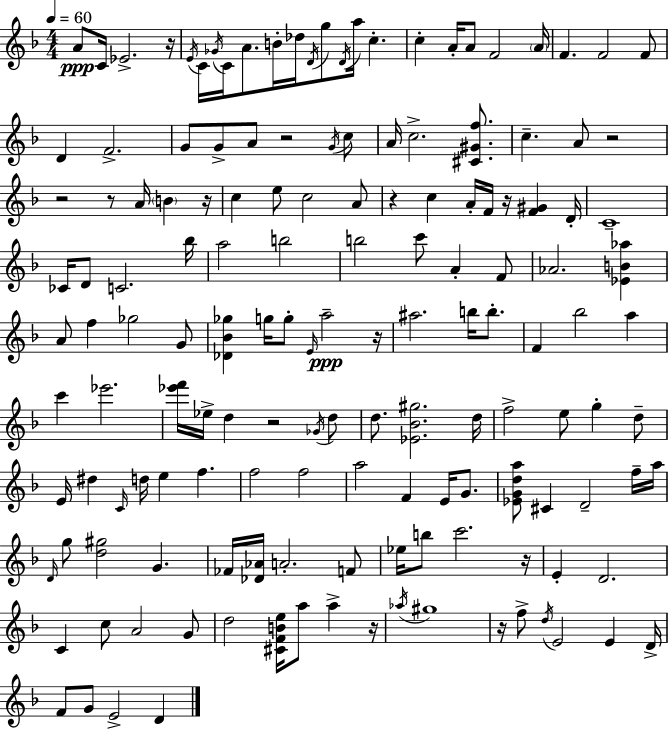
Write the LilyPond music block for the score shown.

{
  \clef treble
  \numericTimeSignature
  \time 4/4
  \key d \minor
  \tempo 4 = 60
  a'8\ppp c'16 ees'2.-> r16 | \acciaccatura { e'16 } c'16 \acciaccatura { ges'16 } c'16 a'8. b'16-. des''16 \acciaccatura { d'16 } g''8 \acciaccatura { d'16 } a''16 c''4.-. | c''4-. a'16-. a'8 f'2 \parenthesize a'16 | f'4. f'2 f'8 | \break d'4 f'2.-> | g'8 g'8-> a'8 r2 \acciaccatura { g'16 } c''8 | a'16 c''2.-> <cis' gis' f''>8. | c''4.-- a'8 r2 | \break r2 r8 a'16 \parenthesize b'4 r16 | c''4 e''8 c''2 a'8 | r4 c''4 a'16-. f'16 r16 <f' gis'>4 d'16-. | c'1-- | \break ces'16 d'8 c'2. bes''16 | a''2 b''2 | b''2 c'''8 a'4-. f'8 | aes'2. <ees' b' aes''>4 | \break a'8 f''4 ges''2 g'8 | <des' bes' ges''>4 g''16 g''8-. \grace { e'16 } a''2--\ppp r16 | ais''2. b''16 b''8.-. | f'4 bes''2 a''4 | \break c'''4 ees'''2. | <ees''' f'''>16 ees''16-> d''4 r2 \acciaccatura { ges'16 } d''8 | d''8. <ees' bes' gis''>2. d''16 | f''2-> e''8 g''4-. d''8-- | \break e'16 dis''4 \grace { c'16 } d''16 e''4 f''4. | f''2 f''2 | a''2 f'4 e'16 g'8. | <ees' g' d'' a''>8 cis'4 d'2-- f''16-- a''16 | \break \grace { d'16 } g''8 <d'' gis''>2 g'4. | fes'16 <des' aes'>16 a'2.-. f'8 | ees''16 b''8 c'''2. r16 | e'4-. d'2. | \break c'4 c''8 a'2 g'8 | d''2 <cis' f' b' e''>16 a''8 a''4-> r16 | \acciaccatura { aes''16 } gis''1 | r16 f''8-> \acciaccatura { d''16 } e'2 e'4 d'16-> | \break f'8 g'8 e'2-> d'4 | \bar "|."
}